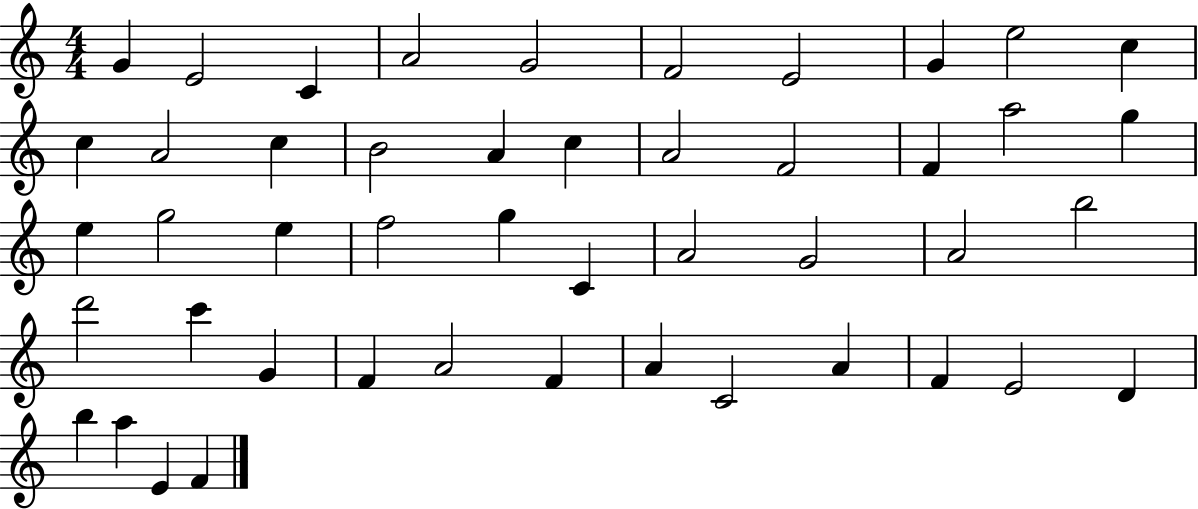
X:1
T:
M:4/4
L:1/8
K:C
G2 E4 C2 | A4 G4 | F4 E4 | G2 e4 c2 |
c2 A4 c2 | B4 A2 c2 | A4 F4 | F2 a4 g2 |
e2 g4 e2 | f4 g2 C2 | A4 G4 | A4 b4 |
d'4 c'2 G2 | F2 A4 F2 | A2 C4 A2 | F2 E4 D2 |
b2 a2 E2 F2 |]